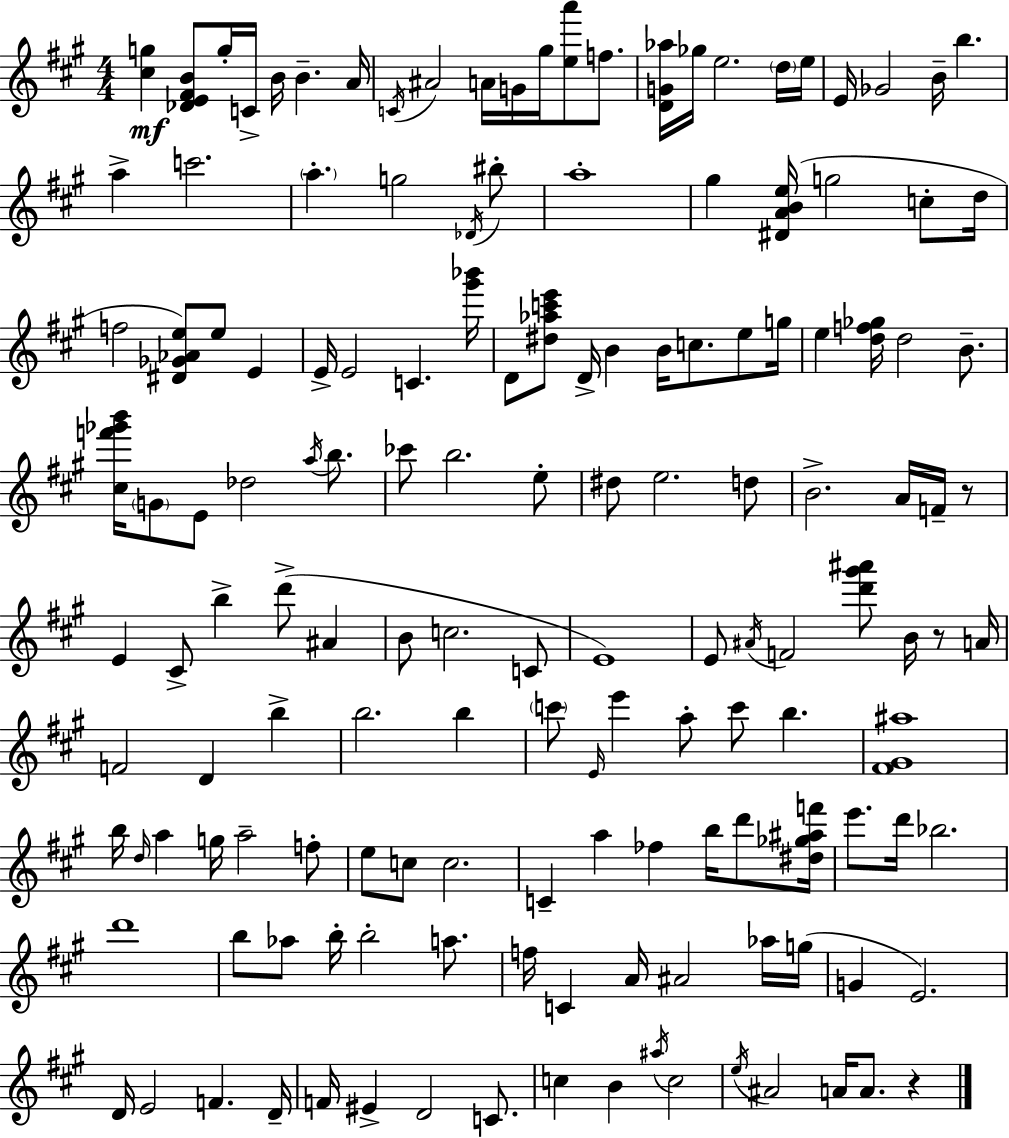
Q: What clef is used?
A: treble